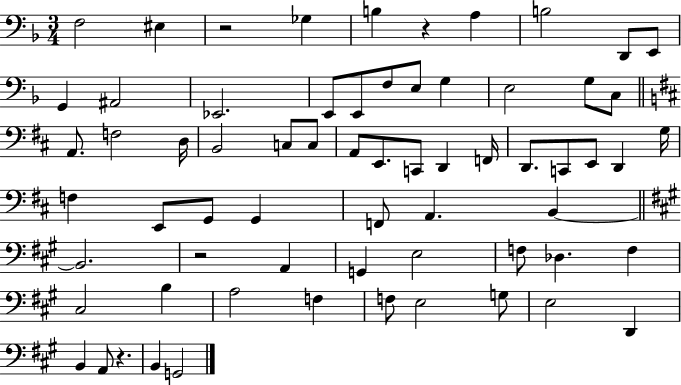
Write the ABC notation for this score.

X:1
T:
M:3/4
L:1/8
K:F clef=bass
F,4 ^E,2 | z4 _G,2 | =B,2 z2 A,2 | =B,4 D,, E,, |
G,,2 ^A,,4 | _E,,6 | E,, E,, F, E, G,2 | E,4 G, C, ||
K:D clef=bass
A,,3/2 =F,4 D,/2 | B,,4 =C, =C, | A,, E,,3/2 =C,, D,,2 =F,,/2 | D,,3/2 =C,, E,, D,,2 G,/2 |
=F,2 E,, G,, G,,2 | =F,, A,,3 B,,2- ||
K:A clef=bass
B,,6 | z4 A,,2 | =G,,2 E,4 | =F, _D,3 =F,2 |
C,4 B,2 | A,4 =F,2 | =F, E,4 =G, | E,4 D,,2 |
B,,2 A,, z3 | B,,2 =G,,4 |]